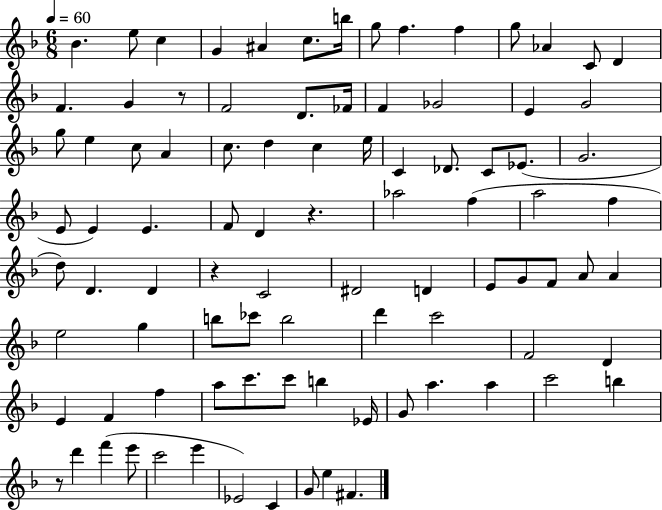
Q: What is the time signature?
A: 6/8